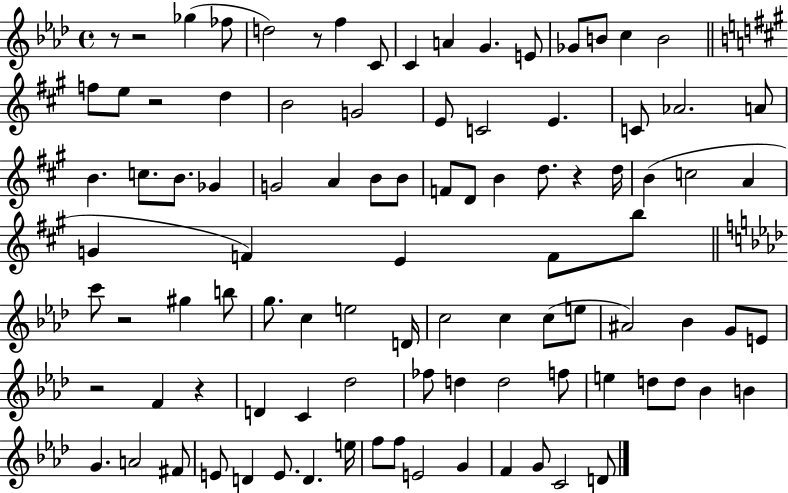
{
  \clef treble
  \time 4/4
  \defaultTimeSignature
  \key aes \major
  r8 r2 ges''4( fes''8 | d''2) r8 f''4 c'8 | c'4 a'4 g'4. e'8 | ges'8 b'8 c''4 b'2 | \break \bar "||" \break \key a \major f''8 e''8 r2 d''4 | b'2 g'2 | e'8 c'2 e'4. | c'8 aes'2. a'8 | \break b'4. c''8. b'8. ges'4 | g'2 a'4 b'8 b'8 | f'8 d'8 b'4 d''8. r4 d''16 | b'4( c''2 a'4 | \break g'4 f'4) e'4 f'8 b''8 | \bar "||" \break \key aes \major c'''8 r2 gis''4 b''8 | g''8. c''4 e''2 d'16 | c''2 c''4 c''8( e''8 | ais'2) bes'4 g'8 e'8 | \break r2 f'4 r4 | d'4 c'4 des''2 | fes''8 d''4 d''2 f''8 | e''4 d''8 d''8 bes'4 b'4 | \break g'4. a'2 fis'8 | e'8 d'4 e'8. d'4. e''16 | f''8 f''8 e'2 g'4 | f'4 g'8 c'2 d'8 | \break \bar "|."
}